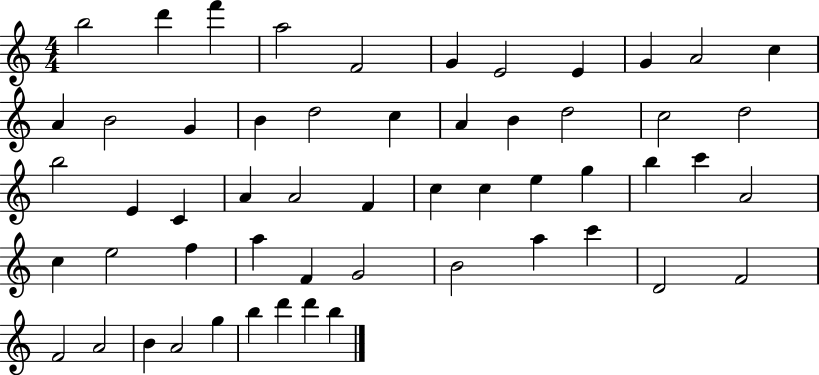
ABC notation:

X:1
T:
M:4/4
L:1/8
K:C
b4 d'2 f'2 | a4 F4 | G2 E4 E2 | G2 A4 c2 |
A2 B4 G2 | B2 d4 c2 | A2 B2 d4 | c4 d4 |
b4 E2 C2 | A2 A4 F2 | c2 c2 e2 g2 | b2 c'2 A4 |
c2 e4 f2 | a2 F2 G4 | B4 a2 c'2 | D4 F4 |
F4 A4 | B2 A4 g2 | b2 d'2 d'2 b2 |]